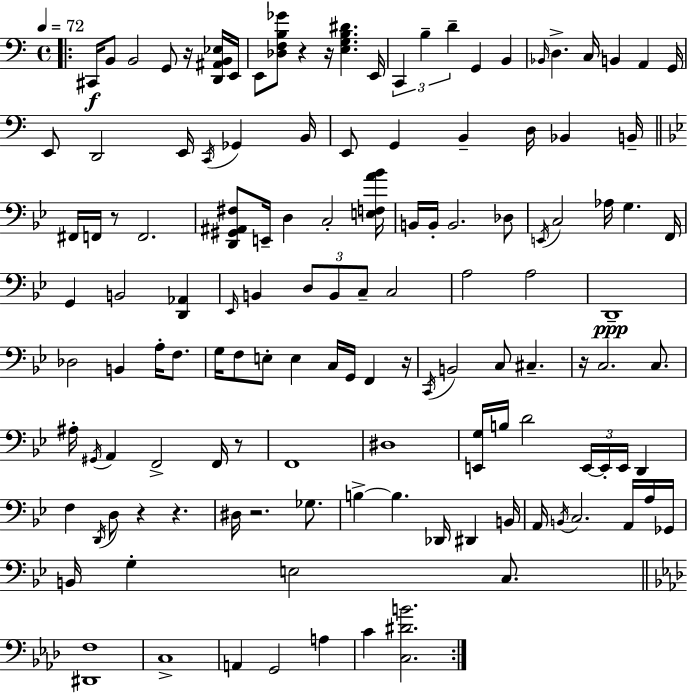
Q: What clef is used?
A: bass